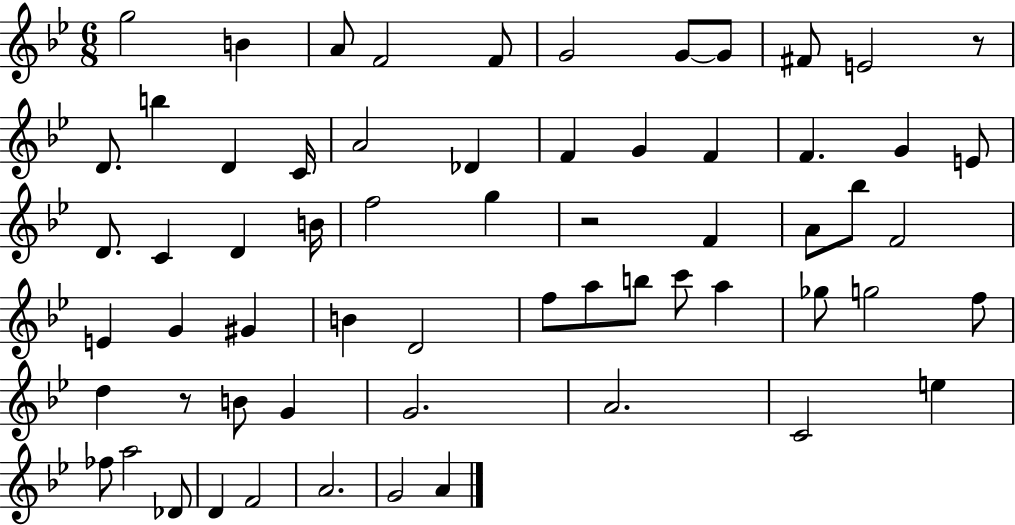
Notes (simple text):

G5/h B4/q A4/e F4/h F4/e G4/h G4/e G4/e F#4/e E4/h R/e D4/e. B5/q D4/q C4/s A4/h Db4/q F4/q G4/q F4/q F4/q. G4/q E4/e D4/e. C4/q D4/q B4/s F5/h G5/q R/h F4/q A4/e Bb5/e F4/h E4/q G4/q G#4/q B4/q D4/h F5/e A5/e B5/e C6/e A5/q Gb5/e G5/h F5/e D5/q R/e B4/e G4/q G4/h. A4/h. C4/h E5/q Fb5/e A5/h Db4/e D4/q F4/h A4/h. G4/h A4/q